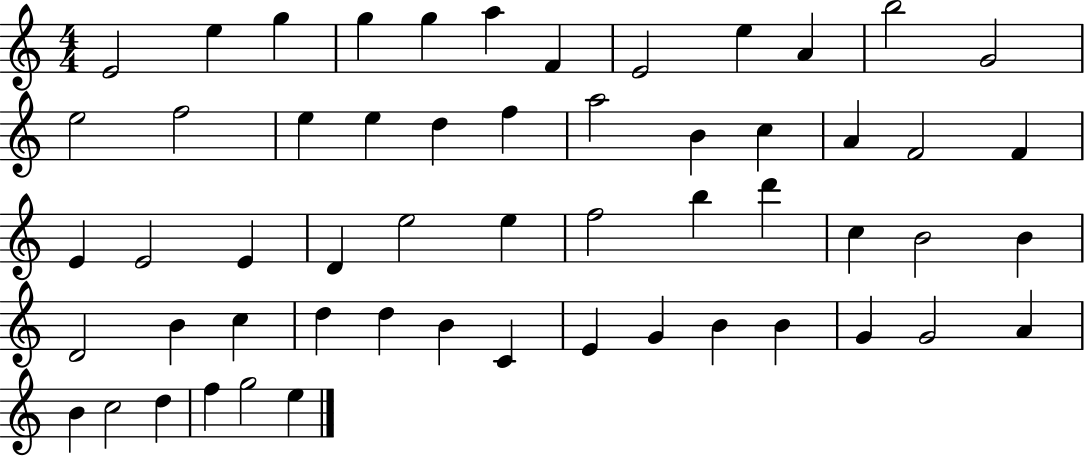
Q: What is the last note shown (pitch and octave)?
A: E5